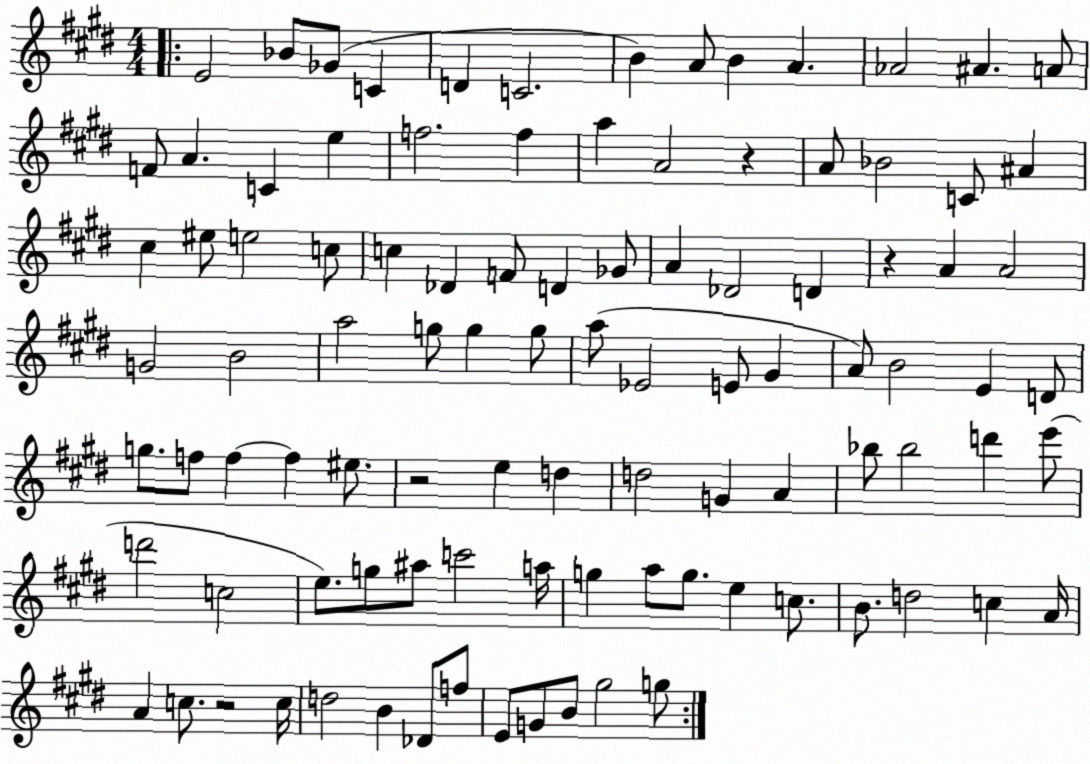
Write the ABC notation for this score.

X:1
T:
M:4/4
L:1/8
K:E
|: E4 _B (_G =C2 | =D2 =C6 | B2) A B2 A3 | _A4 ^A3 =A |
=F A3 =C2 e2 | =f6 =f2 | a2 A4 z2 | A _B4 =C ^A2 |
c2 ^e =e4 =c | =c2 _D2 =F =D2 _G | A2 _D4 =D2 | z2 A2 A4 |
=G4 B4 | a4 =g =g2 =g | (a _E4 =E G2 | A) B4 E2 =D |
=g3/2 =f =f2- =f2 ^e3/2 | z4 e2 =d2 | =d4 =G2 A2 | _b _b4 =d'2 (e' |
=d'4 =c4 | e3/2) =g ^a =c'4 =a/2 | =g2 a =g3/2 e2 =c3/2 | B3/2 =d4 =c2 A/2 |
A2 =c3/2 z4 =c/2 | =d4 B2 _D =f | E =G B ^g4 =g :|